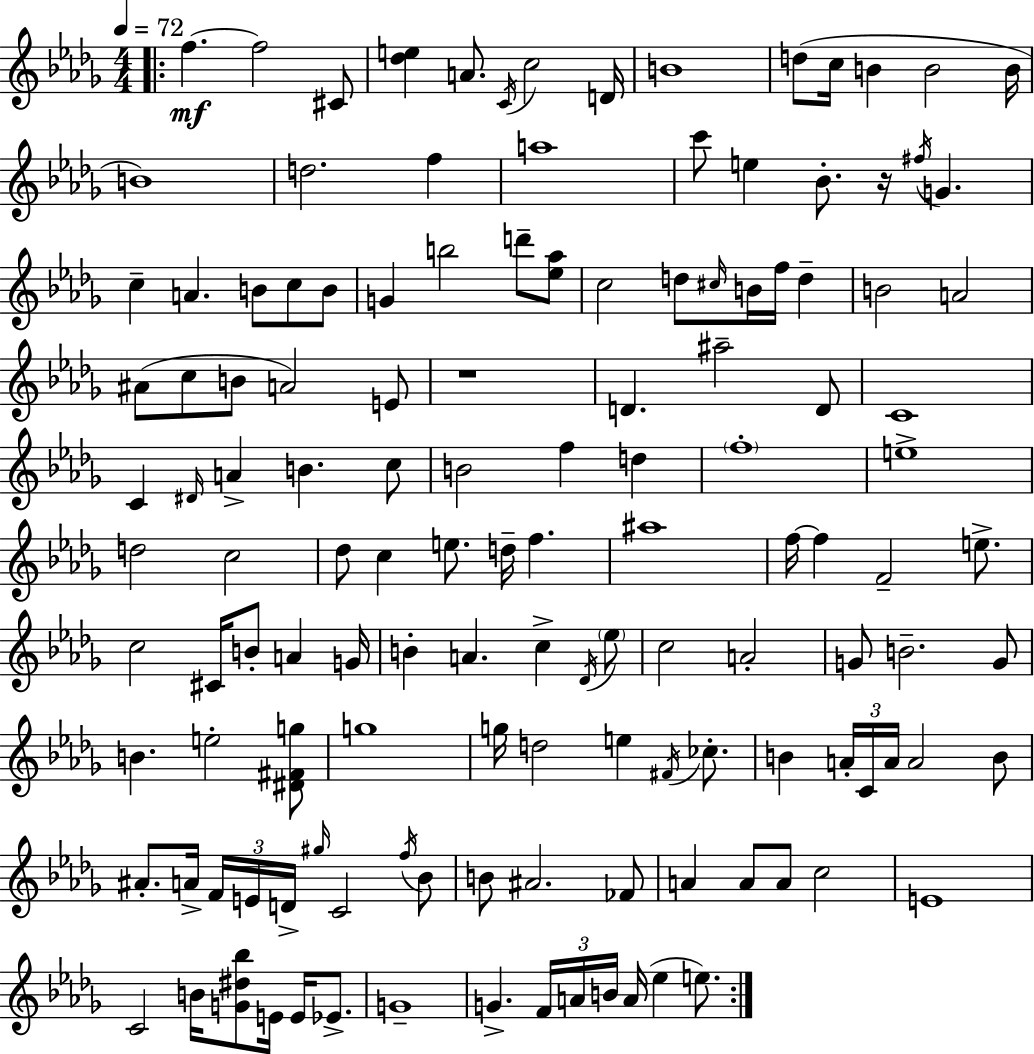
F5/q. F5/h C#4/e [Db5,E5]/q A4/e. {C4/s} C5/h D4/s B4/w D5/e C5/s B4/q B4/h B4/s B4/w D5/h. F5/q A5/w C6/e E5/q Bb4/e. R/s {F#5/s} G4/q. C5/q A4/q. B4/e C5/e B4/e G4/q B5/h D6/e [Eb5,Ab5]/e C5/h D5/e {C#5/s} B4/s F5/s D5/q B4/h A4/h A#4/e C5/e B4/e A4/h E4/e R/w D4/q. A#5/h D4/e C4/w C4/q {D#4/s} A4/q B4/q. C5/e B4/h F5/q D5/q F5/w E5/w D5/h C5/h Db5/e C5/q E5/e. D5/s F5/q. A#5/w F5/s F5/q F4/h E5/e. C5/h C#4/s B4/e A4/q G4/s B4/q A4/q. C5/q {Db4/s} Eb5/e C5/h A4/h G4/e B4/h. G4/e B4/q. E5/h [D#4,F#4,G5]/e G5/w G5/s D5/h E5/q {F#4/s} Cb5/e. B4/q 3(A4/s C4/s A4/s) A4/h B4/e A#4/e. A4/s 3(F4/s E4/s D4/s) {G#5/s} C4/h {F5/s} Bb4/e B4/e A#4/h. Fb4/e A4/q A4/e A4/e C5/h E4/w C4/h B4/s [G4,D#5,Bb5]/e E4/s E4/s Eb4/e. G4/w G4/q. 3(F4/s A4/s B4/s) A4/s Eb5/q E5/e.